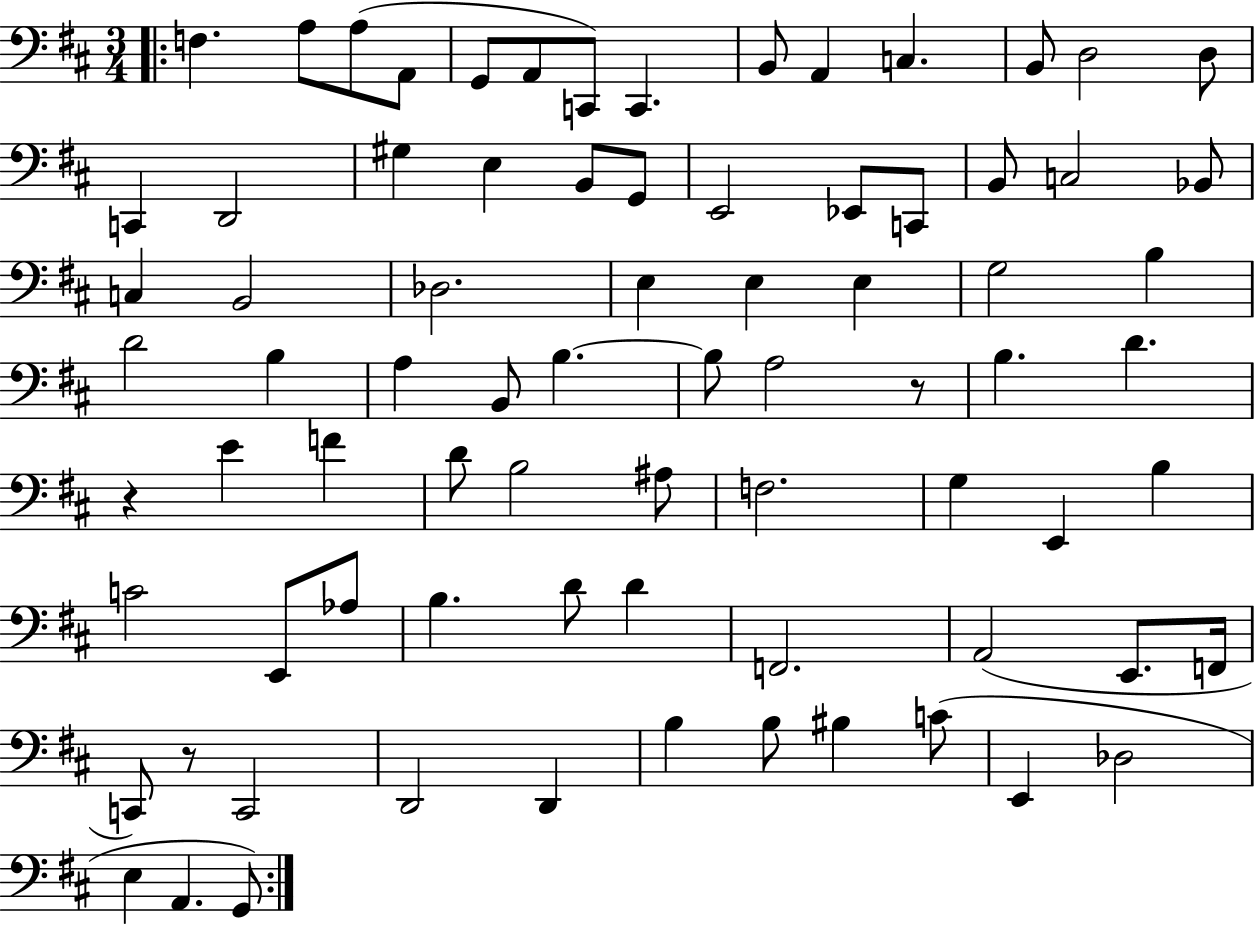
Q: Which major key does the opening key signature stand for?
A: D major